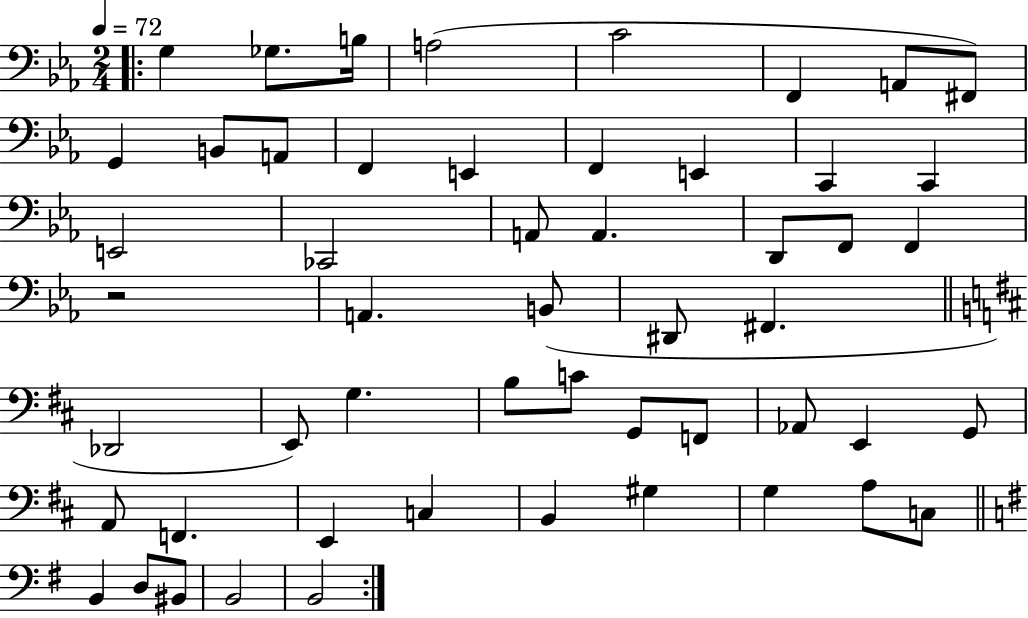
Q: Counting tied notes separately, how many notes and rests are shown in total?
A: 53